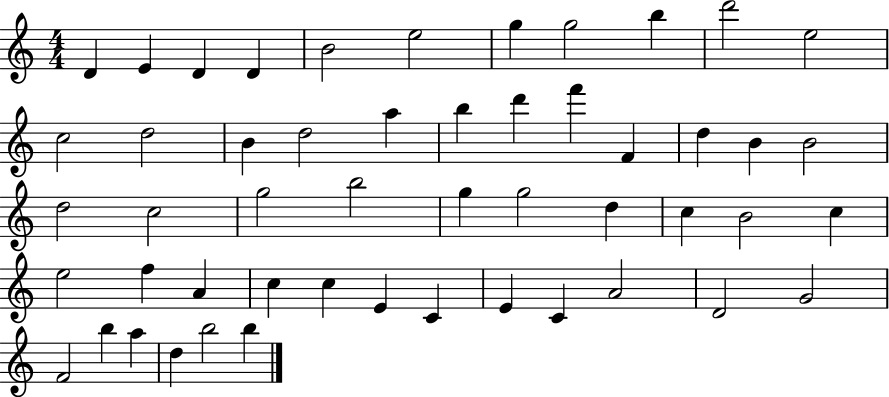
D4/q E4/q D4/q D4/q B4/h E5/h G5/q G5/h B5/q D6/h E5/h C5/h D5/h B4/q D5/h A5/q B5/q D6/q F6/q F4/q D5/q B4/q B4/h D5/h C5/h G5/h B5/h G5/q G5/h D5/q C5/q B4/h C5/q E5/h F5/q A4/q C5/q C5/q E4/q C4/q E4/q C4/q A4/h D4/h G4/h F4/h B5/q A5/q D5/q B5/h B5/q